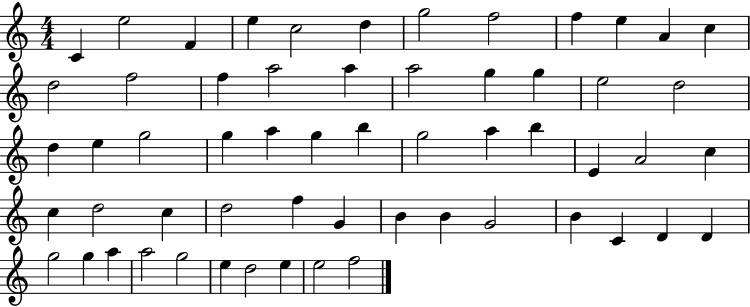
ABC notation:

X:1
T:
M:4/4
L:1/8
K:C
C2 e4 F2 | e2 c4 d2 | g4 f4 | f2 e2 A2 c2 |
d4 f4 | f2 a4 a2 | a4 g2 g2 | e4 d4 |
d2 e2 g4 | g2 a2 g2 b2 | g4 a2 b2 | E2 A4 c2 |
c2 d4 c2 | d4 f2 G2 | B2 B2 G4 | B2 C2 D2 D2 |
g4 g2 a2 | a4 g4 | e2 d4 e2 | e4 f4 |]